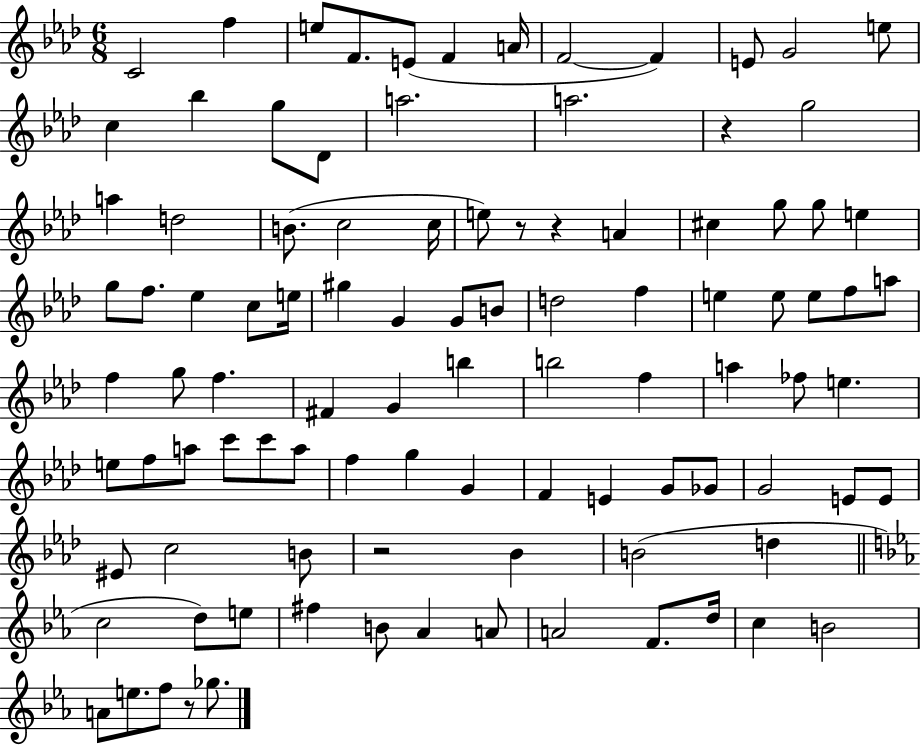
X:1
T:
M:6/8
L:1/8
K:Ab
C4 f2 | =e F3/2 (=E F2 =A/2 | F4- F2) | =E G4 =e |
c2 b2 g D | =a6 | =a6 | z2 g4 |
=a2 =d4 | (=B3/2 c4 c/2 | =e) z z2 =A2 | ^c2 g g =e2 |
g f3/2 e2 c =e/2 | ^g2 =G2 =G =B | =d4 f2 | =e2 =e =e f =a |
f2 g f3 | ^F2 G2 =b2 | =b4 f2 | =a2 _f =e3 |
=e f =a c' c' =a | f2 g2 G2 | F2 =E2 G _G | G4 =E =E |
^E c4 =B | z4 B2 | (=B4 =d2 ||
K:Eb
c4 d) =e | ^f2 =B A2 =A | =A4 F3/2 d/2 | c2 =B4 |
=A =e3/2 f z _g3/2 |]